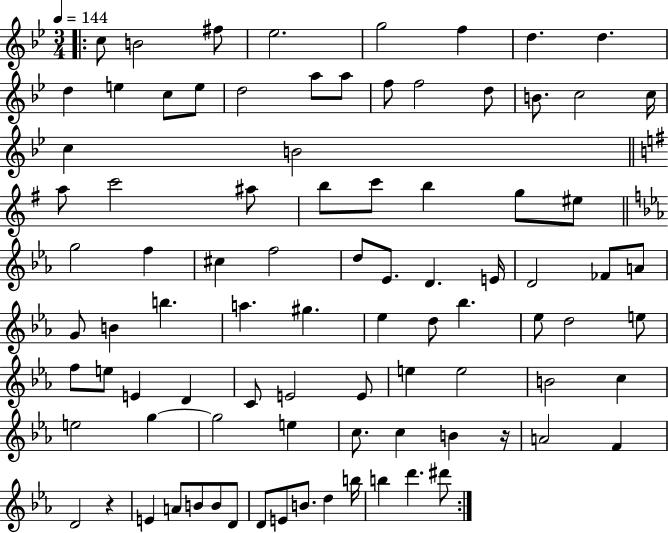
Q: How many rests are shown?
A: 2